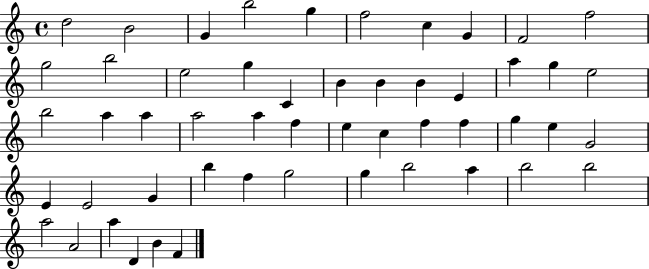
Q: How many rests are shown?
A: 0